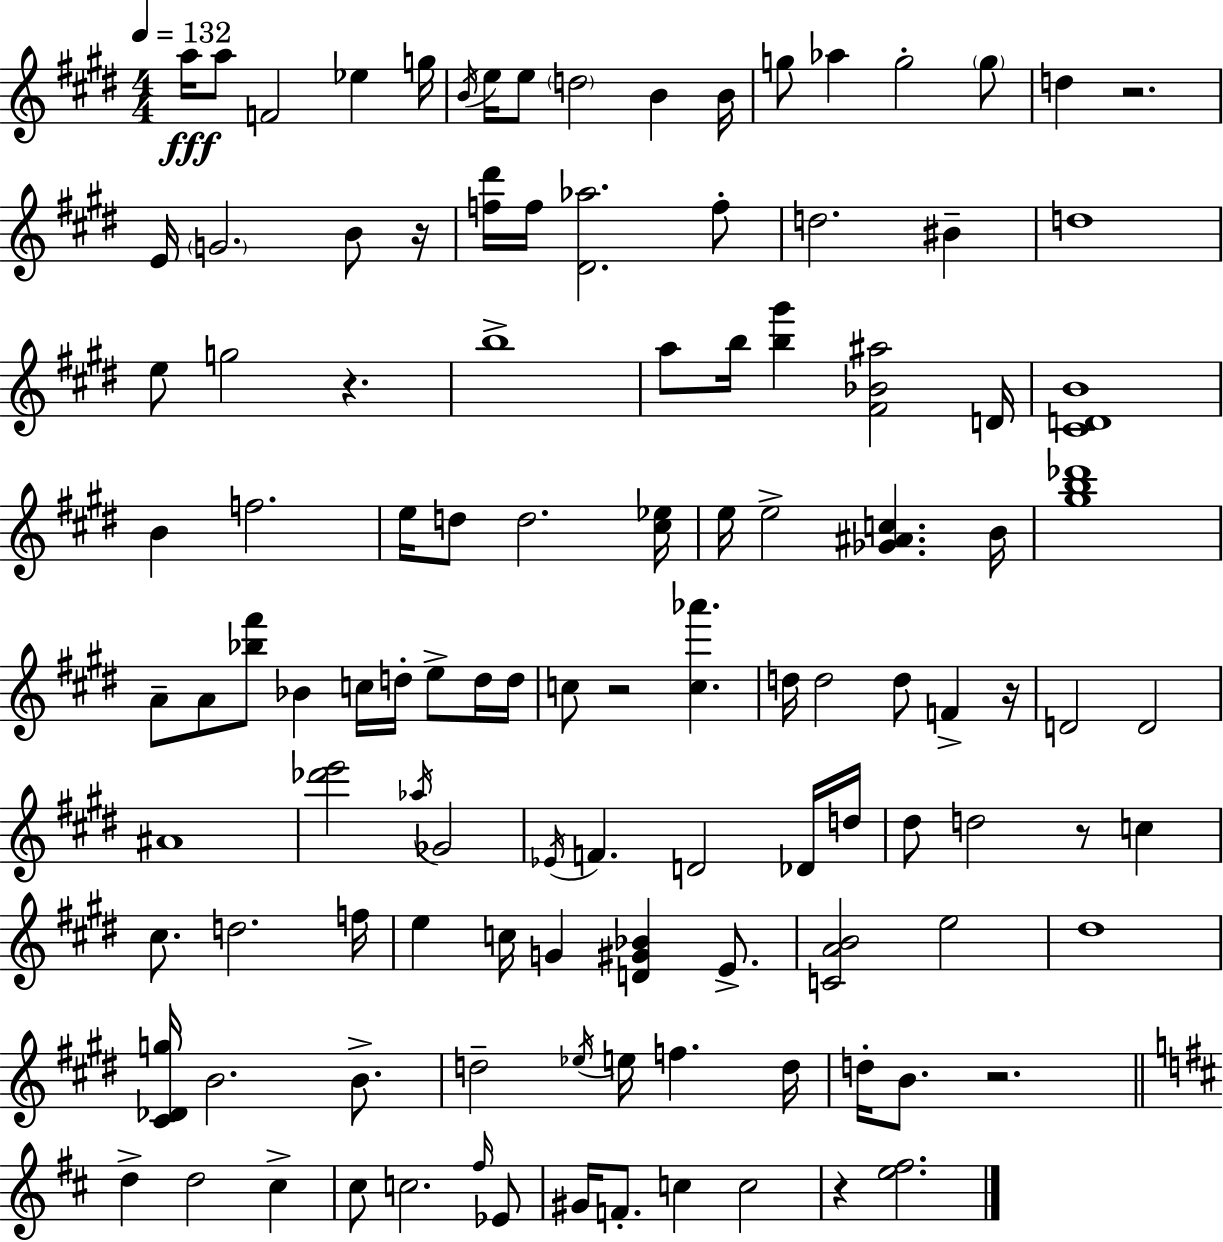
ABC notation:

X:1
T:
M:4/4
L:1/8
Q:1/4=132
K:E
!fff!a/2 a =F4 _e2 =g/2 | {/B/2} e/2 e =d4 B2 B/2 | =g _a2 .=g4 =g | =d2 z6 |
E/2 =G6 B z/2 | [=fd']/2 =f/2 [D_a]6 .=f | =d6 !tenuto!^B2 | =d8 |
e =g4 z3 | !accent!b8 | a b/2 [bg']2 [F_B^a]4 =D/2 | [C=DB]8 |
B2 =f6 | e/2 =d =d6 [c_e]/2 | e/2 !accent!e4 [_G^A=c]3 B/2 | [gb_d']8 |
!tenuto!A A [_bf'] _B2 =c/2 .=d/2 !accent!e =d/2 =d/2 | =c z4 [=c_a']3 | =d/2 =d4 =d !accent!=F2 z/2 | =D4 =D4 |
^A8 | [_d'e']4 {/_a/2} _G4 | {/_E/2} =F3 =D4 _D/2 =d/2 | d =d4 z =c2 |
c3/2 =d6 =f/2 | e2 =c/2 =G2 [=D^G_B]2 !accent!E3/2 | [=CAB]4 e4 | d8 |
[C_D=g]/2 B6 !accent!B3/2 | !tenuto!=d4 {/_e/2} =e/2 =f3 =d/2 | .=d/2 B3/2 z6 ||
K:D
!accent!d2 d4 !accent!c2 | c =c6 {f/2} _E | ^G/2 .=F3/2 =c2 =c4 | z2 [ef]6 |]